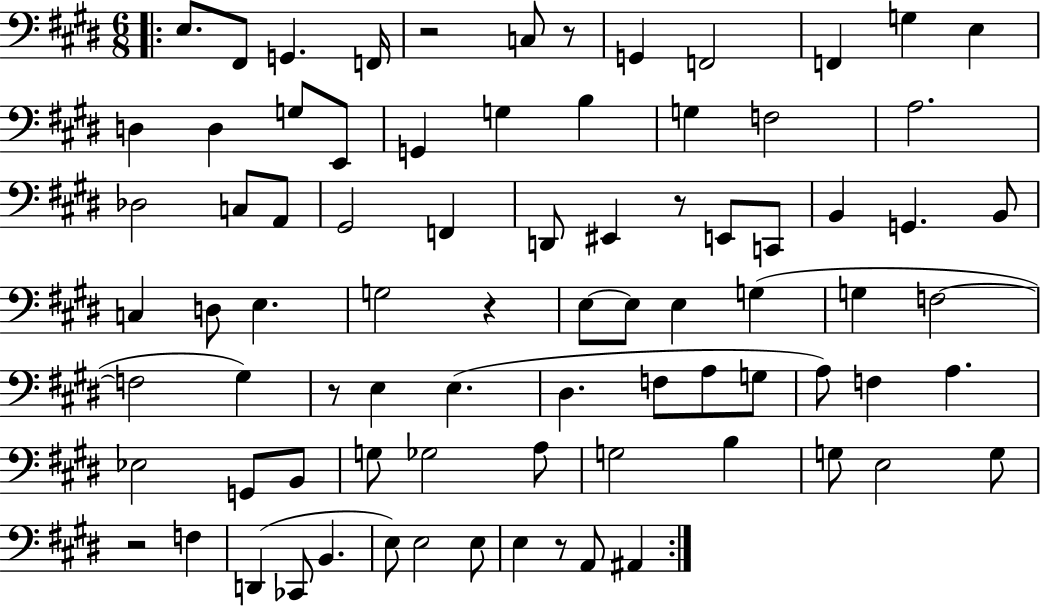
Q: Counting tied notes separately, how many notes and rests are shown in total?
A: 81